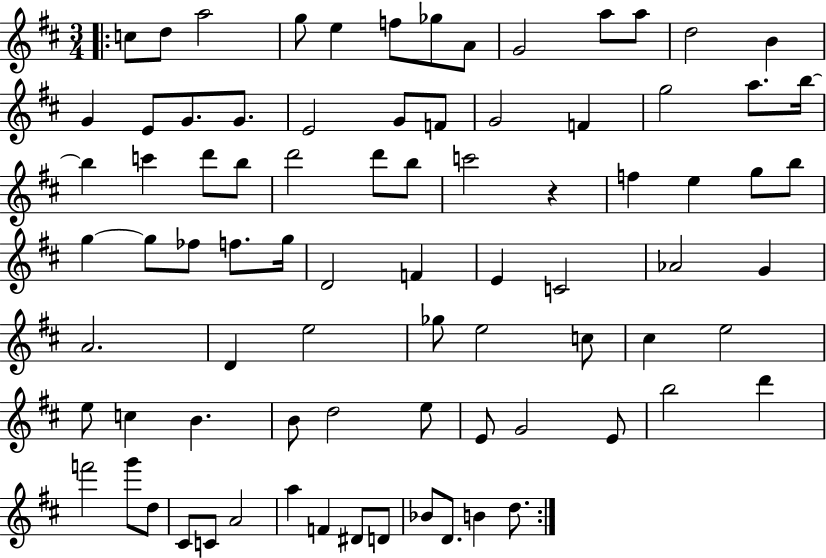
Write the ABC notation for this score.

X:1
T:
M:3/4
L:1/8
K:D
|: =c d a4 | g e2 =f _g A | G4 a a | d4 B2 |
G2 E G3/2 G3/2 | E4 G =F | G4 =F2 | g4 a3/2 b/2- |
b2 =c'2 d' b | d'4 d' b | =c'4 z2 | =f2 e2 g b |
g2- g _f =f3/2 g/2 | D4 =F2 | E2 =C4 | _A4 G2 |
A6 | D2 e4 | _g e4 =c | c2 e4 |
e =c2 B3 | B d4 e | E G4 E | b4 d'2 |
=f'4 g' d | C =C A4 | a2 =F2 ^D =D | _B D3/2 =B2 d3/2 :|